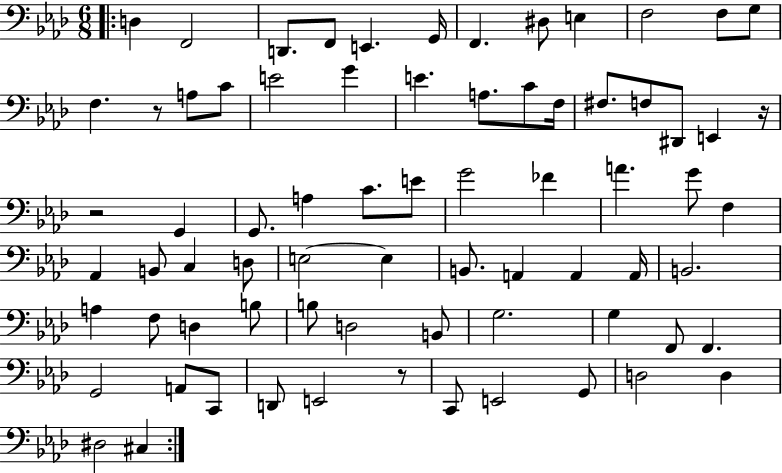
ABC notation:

X:1
T:
M:6/8
L:1/8
K:Ab clef=bass
|: =D,2 F,,4 | =D,,3/2 F,, =E,,3 G,,/2 | F,,3 ^D, =E,2 | F,4 F, G, |
F,3 z =A, C | =E4 G2 | =E3 =A,3/2 C F,/2 | ^F,3/2 =F, ^D,, =E,,2 z/2 |
z4 G,,2 | G,,3/2 =A,2 C3/2 =E | G4 _F2 | =A3 G F,2 |
A,,2 =B,, C,2 =D, | =E,4- =E,2 | =B,,3/2 =A,,2 =A,,2 =A,,/2 | =B,,6 |
=A,2 F, =D,2 =B, | =B, =D,4 =B,, | G,6 | G,2 F,, F,,3 |
G,,4 =A,, C,, | =D,, =E,,4 z | C,, =E,,4 G,, | =D,4 =D,2 |
^D,4 ^C,2 :|